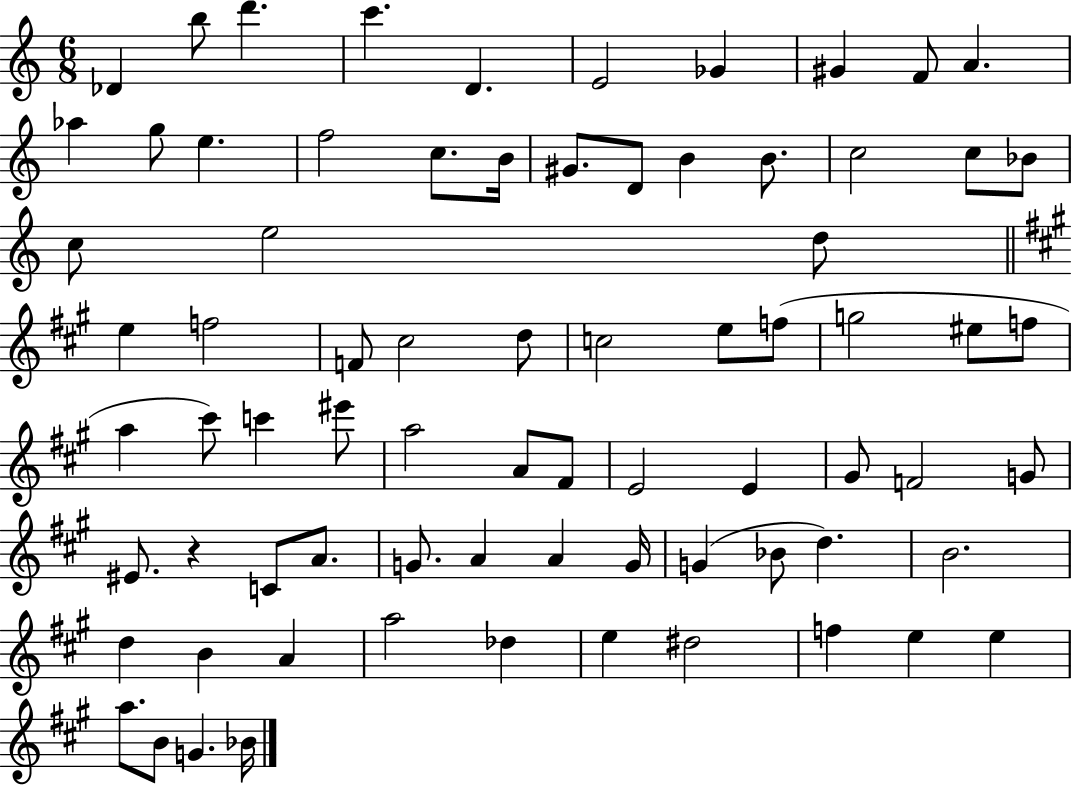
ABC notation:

X:1
T:
M:6/8
L:1/8
K:C
_D2 b =d'3 | c'3 D3 | E4 _G2 | ^G2 F A3 |
_a2 g e3 | f4 c3/2 B/2 | ^G3/2 D B2 B3/2 | c4 c _B |
c e4 d ||
K:A
e2 =f4 | =F c4 d | =c4 e (=f | =g4 ^e =f |
a2 c') =c'2 ^e' | a4 A F | E4 E2 | G =F4 =G |
^E3/2 z2 =C A3/2 | =G3/2 A2 A2 =G/2 | (=G2 _B d3) | B6 |
d2 B2 A2 | a4 _d2 | e2 ^d4 | =f2 e2 e2 |
a3/2 B =G3 _B/2 |]